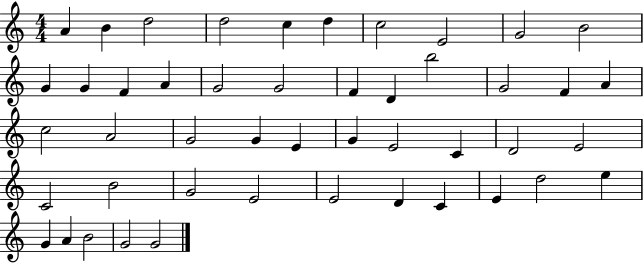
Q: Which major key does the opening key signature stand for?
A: C major